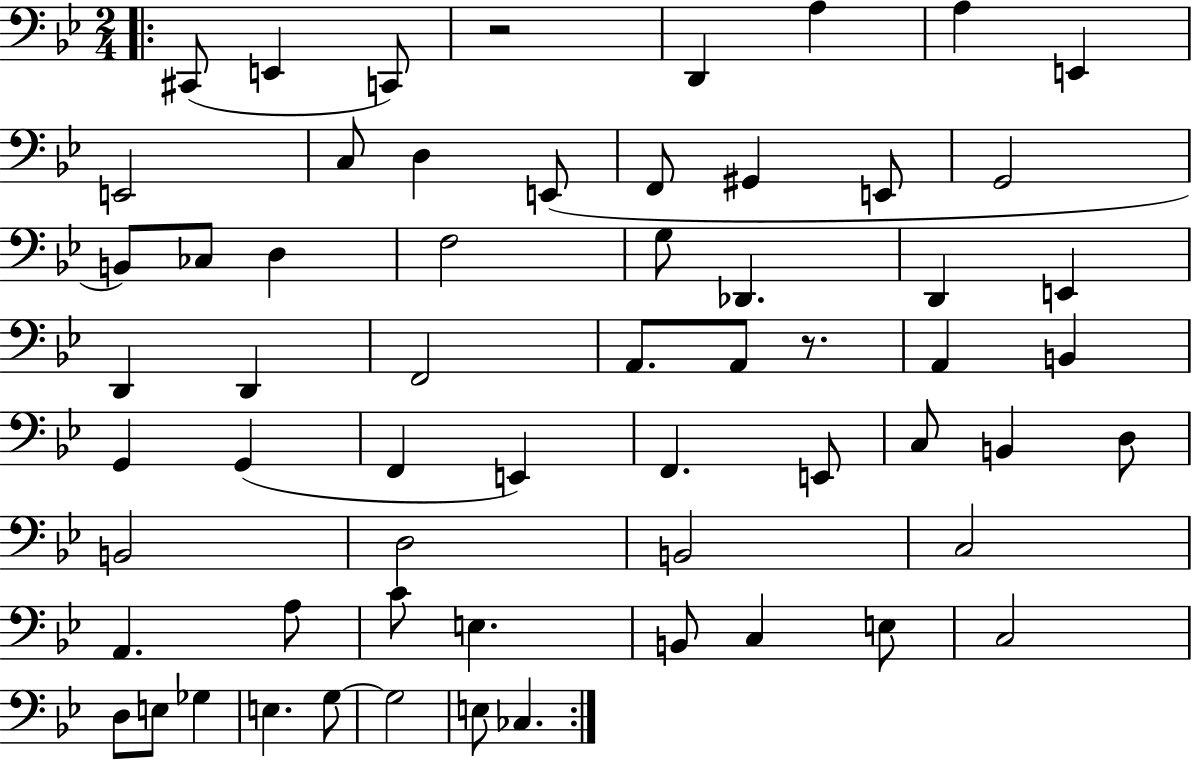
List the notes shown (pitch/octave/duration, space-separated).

C#2/e E2/q C2/e R/h D2/q A3/q A3/q E2/q E2/h C3/e D3/q E2/e F2/e G#2/q E2/e G2/h B2/e Cb3/e D3/q F3/h G3/e Db2/q. D2/q E2/q D2/q D2/q F2/h A2/e. A2/e R/e. A2/q B2/q G2/q G2/q F2/q E2/q F2/q. E2/e C3/e B2/q D3/e B2/h D3/h B2/h C3/h A2/q. A3/e C4/e E3/q. B2/e C3/q E3/e C3/h D3/e E3/e Gb3/q E3/q. G3/e G3/h E3/e Cb3/q.